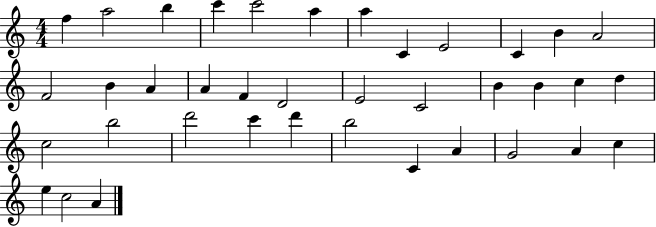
{
  \clef treble
  \numericTimeSignature
  \time 4/4
  \key c \major
  f''4 a''2 b''4 | c'''4 c'''2 a''4 | a''4 c'4 e'2 | c'4 b'4 a'2 | \break f'2 b'4 a'4 | a'4 f'4 d'2 | e'2 c'2 | b'4 b'4 c''4 d''4 | \break c''2 b''2 | d'''2 c'''4 d'''4 | b''2 c'4 a'4 | g'2 a'4 c''4 | \break e''4 c''2 a'4 | \bar "|."
}